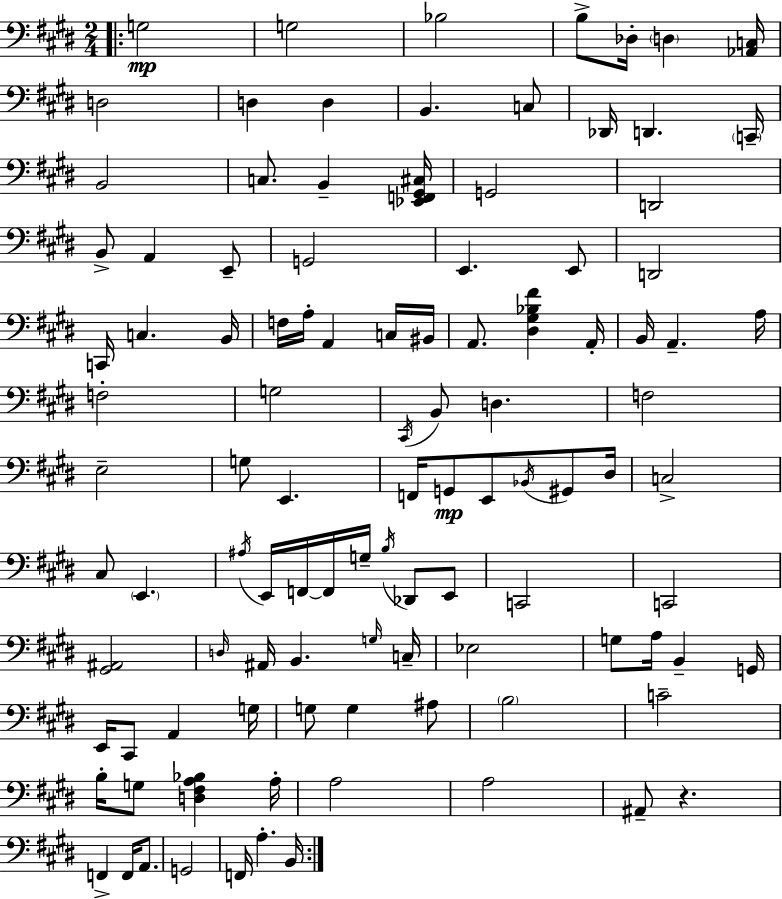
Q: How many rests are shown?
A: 1